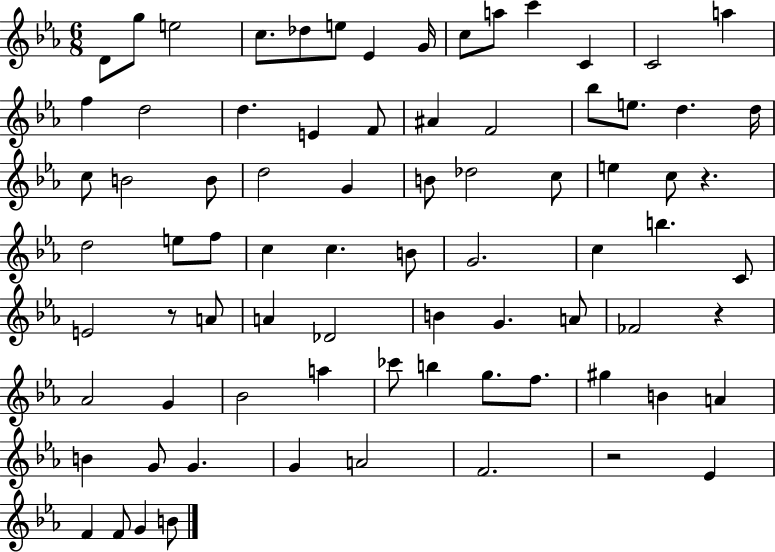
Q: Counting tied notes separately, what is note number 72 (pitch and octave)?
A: F4